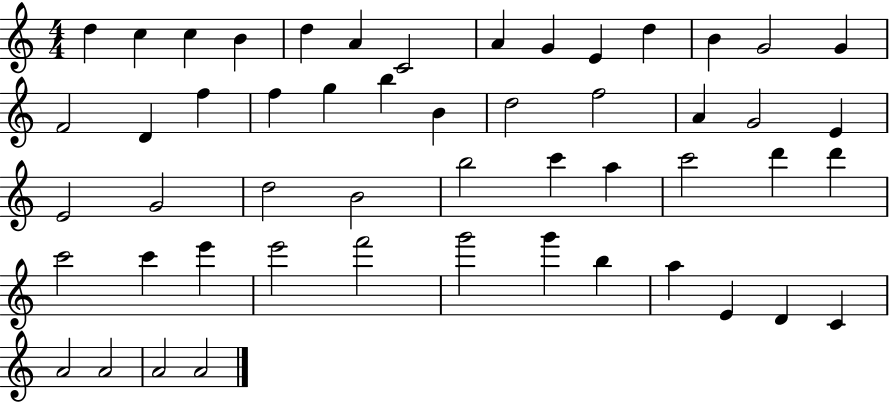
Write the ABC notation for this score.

X:1
T:
M:4/4
L:1/8
K:C
d2 c2 c2 B2 | d2 A2 C4 | A2 G2 E2 d2 | B2 G4 G2 |
F4 D2 f2 | f2 g2 b2 B2 | d4 f4 | A2 G4 E2 |
E4 G4 | d4 B4 | b4 c'2 a2 | c'4 d'2 d'2 |
c'4 c'2 e'2 | e'4 f'4 | g'4 g'2 b2 | a2 E2 D2 C2 |
A4 A4 | A4 A4 |]